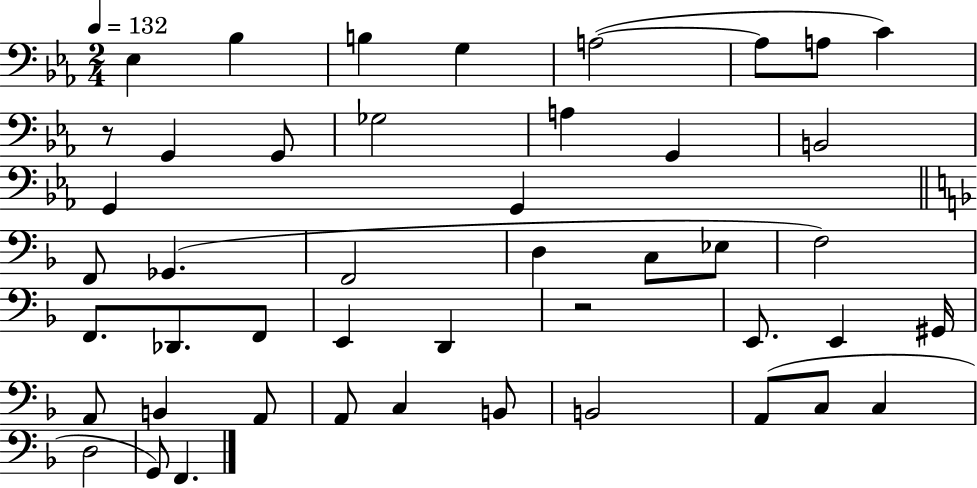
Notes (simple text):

Eb3/q Bb3/q B3/q G3/q A3/h A3/e A3/e C4/q R/e G2/q G2/e Gb3/h A3/q G2/q B2/h G2/q G2/q F2/e Gb2/q. F2/h D3/q C3/e Eb3/e F3/h F2/e. Db2/e. F2/e E2/q D2/q R/h E2/e. E2/q G#2/s A2/e B2/q A2/e A2/e C3/q B2/e B2/h A2/e C3/e C3/q D3/h G2/e F2/q.